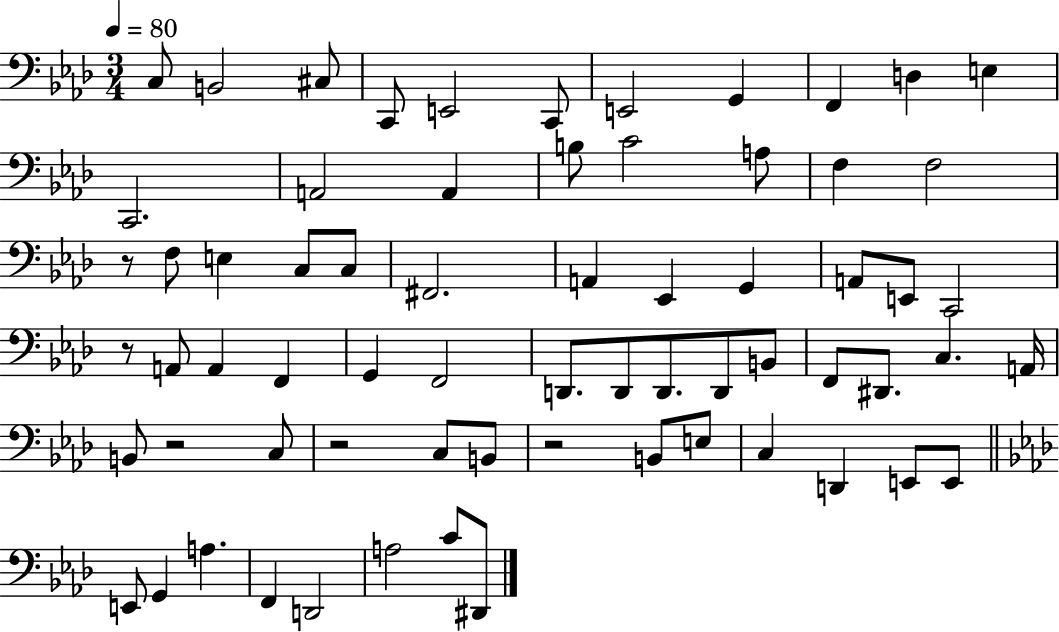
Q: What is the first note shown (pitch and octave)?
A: C3